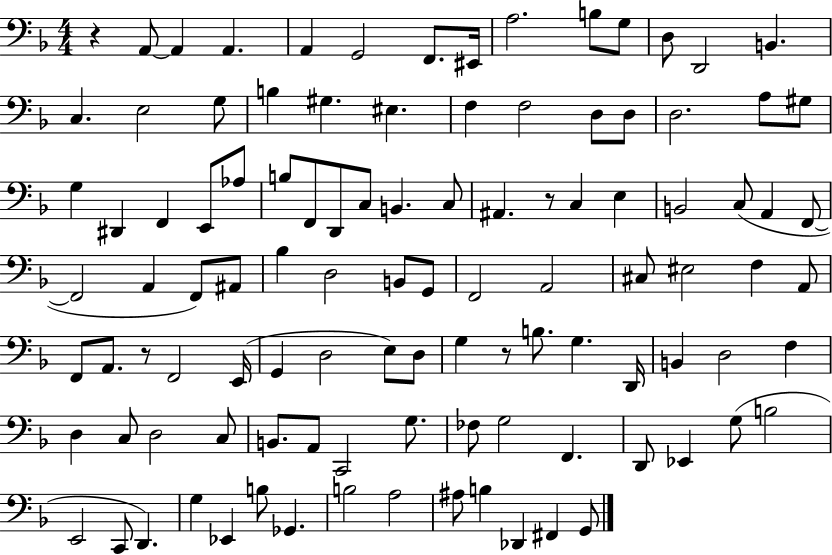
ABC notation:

X:1
T:
M:4/4
L:1/8
K:F clef=bass
z2 A,,- A,,2 A,,3 | A,,2 G,,4 F,,3/2 ^E,,/2 | A,6 =B, G, | D, D,,4 =B,,3 |
C,3 E,4 G, | =B,2 ^G,3 ^E,3 | F,2 F,4 D, D, | D,6 A, ^G, |
G,2 ^D,,2 F,,2 E,, _A, | =B, F,, D,, C, =B,,3 C, | ^A,,3 z C,2 E,2 | =B,,4 (C, A,,2 F,,- |
F,,4 A,,2 F,,) ^A,, | B,2 D,4 =B,, G,, | F,,4 A,,4 | ^C, ^E,4 F,2 A,, |
F,, A,,3/2 z F,,4 (E,,/2 | G,,2 D,4 E,) D, | G,2 z =B,3/2 G,3 D,,/2 | =B,,2 D,4 F,2 |
D,2 C, D,4 C, | =B,,3/2 A,, C,,4 G,3/2 | _F, G,4 =F,,3 | D,, _E,,2 (G, =B,4 |
E,,4 C,, D,,3) | G,2 _E,,2 =B, _G,,3 | =B,4 A,4 | ^A, =B,2 _D,,2 ^F,,2 G,, |]